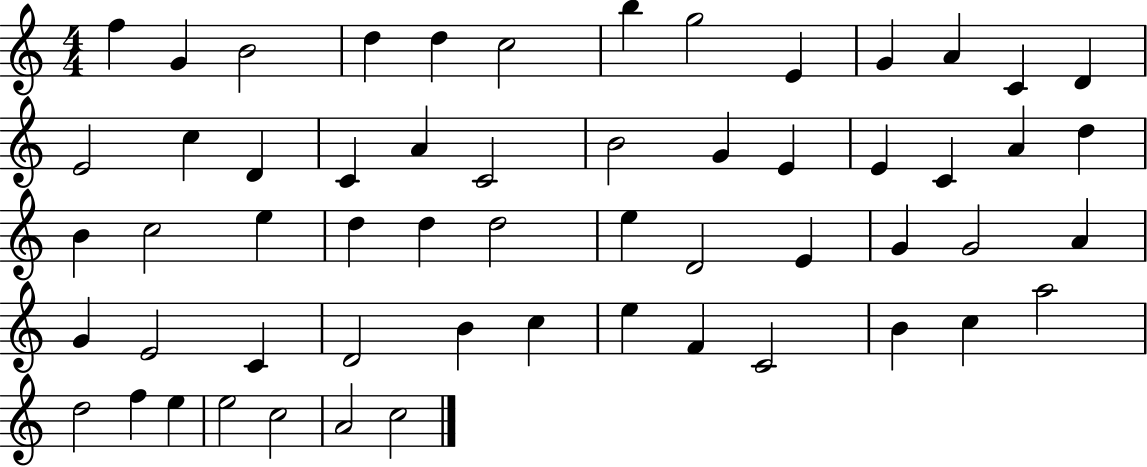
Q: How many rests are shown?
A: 0